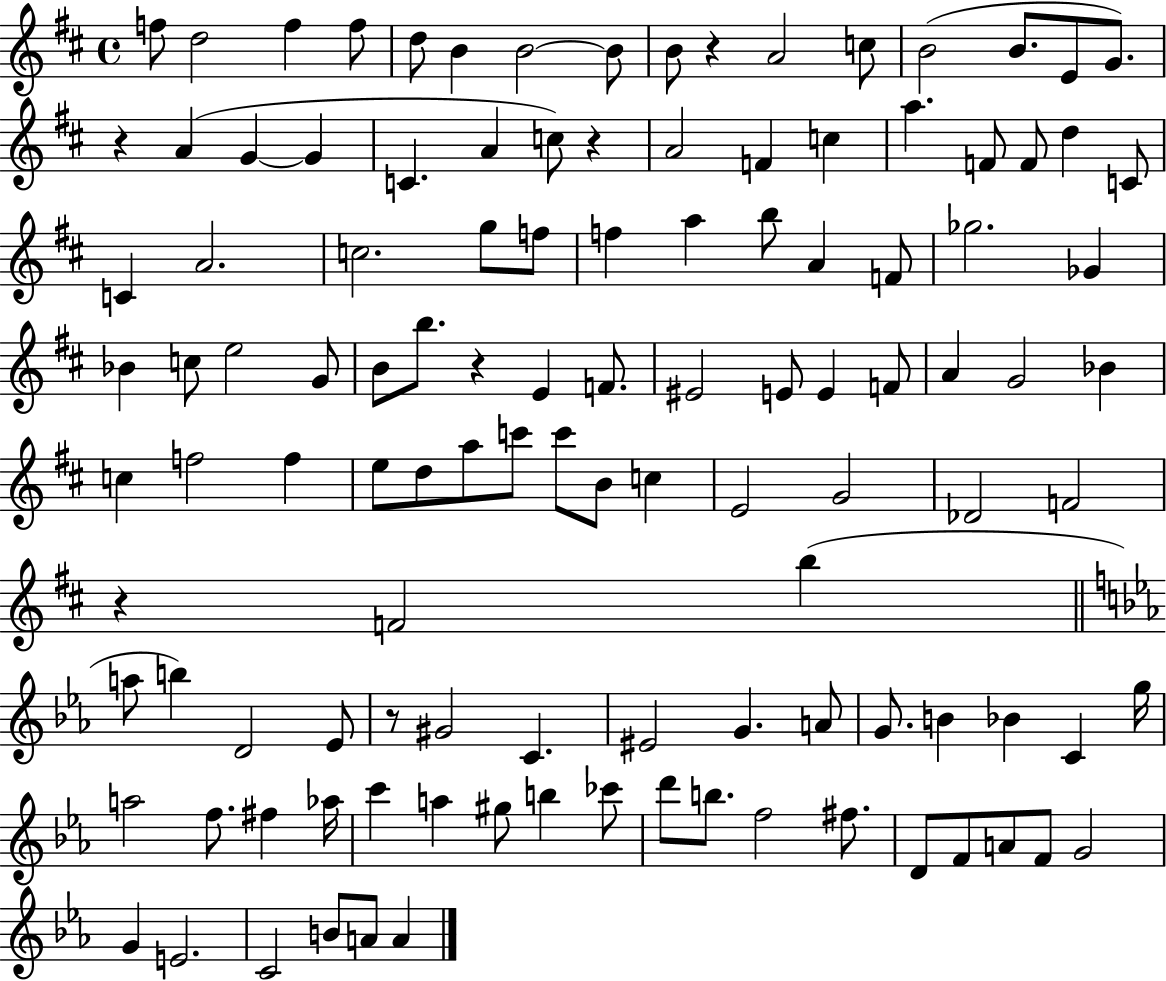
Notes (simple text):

F5/e D5/h F5/q F5/e D5/e B4/q B4/h B4/e B4/e R/q A4/h C5/e B4/h B4/e. E4/e G4/e. R/q A4/q G4/q G4/q C4/q. A4/q C5/e R/q A4/h F4/q C5/q A5/q. F4/e F4/e D5/q C4/e C4/q A4/h. C5/h. G5/e F5/e F5/q A5/q B5/e A4/q F4/e Gb5/h. Gb4/q Bb4/q C5/e E5/h G4/e B4/e B5/e. R/q E4/q F4/e. E#4/h E4/e E4/q F4/e A4/q G4/h Bb4/q C5/q F5/h F5/q E5/e D5/e A5/e C6/e C6/e B4/e C5/q E4/h G4/h Db4/h F4/h R/q F4/h B5/q A5/e B5/q D4/h Eb4/e R/e G#4/h C4/q. E#4/h G4/q. A4/e G4/e. B4/q Bb4/q C4/q G5/s A5/h F5/e. F#5/q Ab5/s C6/q A5/q G#5/e B5/q Cb6/e D6/e B5/e. F5/h F#5/e. D4/e F4/e A4/e F4/e G4/h G4/q E4/h. C4/h B4/e A4/e A4/q